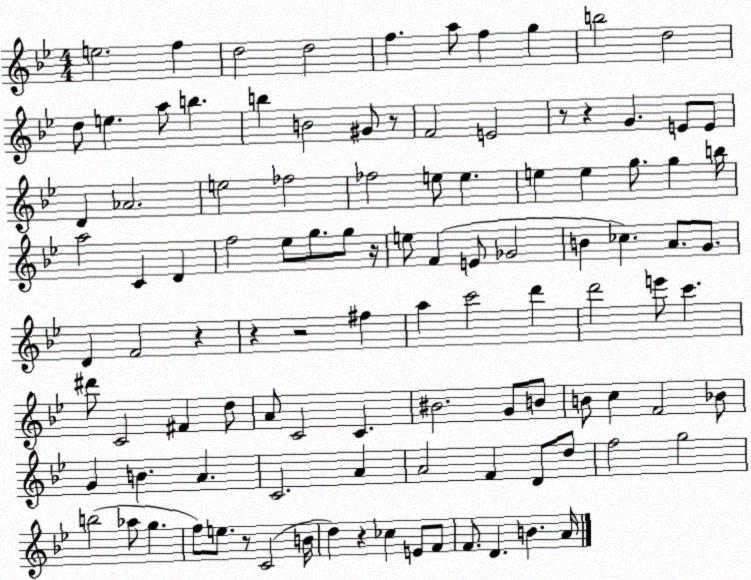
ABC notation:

X:1
T:
M:4/4
L:1/8
K:Bb
=e6 f2 | d4 d4 | f3 a f2 g2 | =b4 d4 |
d =e3 a =b3 | =b2 =B4 ^G z | F4 =E4 | z z2 G3 =E =E |
D2 _A6 | =e4 _f4 | _f4 =e =e3 | =e2 =e2 g3/2 g2 =b/2 |
a4 C2 D2 | f4 e g3/2 g z/2 | =e (F2 =E _G4 | =B2 _c3) A3/2 G3/2 |
D2 F4 z2 | z2 z4 ^f2 | a2 c'4 d'2 | d'4 =e' c'3 |
^d' C4 ^F2 =d | A C4 C3 | ^B6 G =B | =B c2 F4 _B |
G2 =B3 A3 | C6 A2 | A4 F2 D d | f4 g4 |
(=b4 _a g3 | f) =e3/2 z (C4 =B/2 | d2) z2 _c2 =E F | F3/2 D3 =B3 A/2 |]